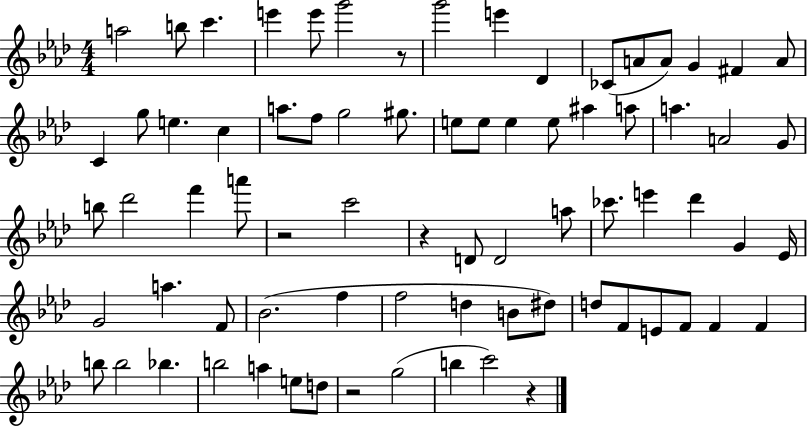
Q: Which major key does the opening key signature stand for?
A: Ab major